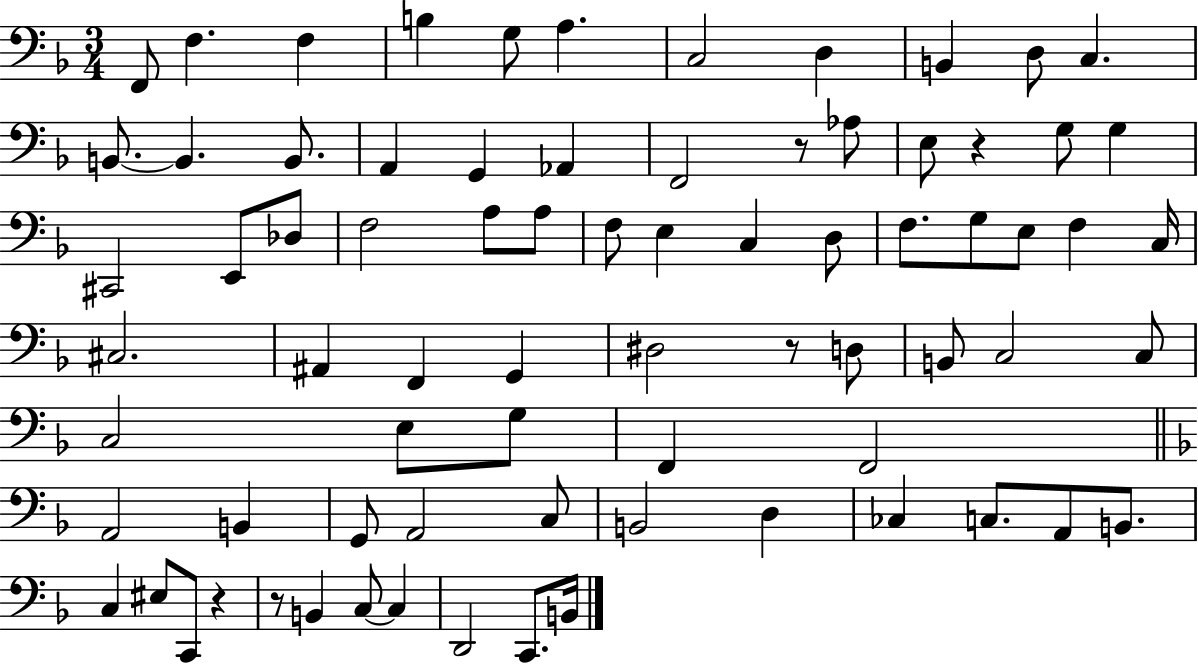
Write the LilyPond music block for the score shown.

{
  \clef bass
  \numericTimeSignature
  \time 3/4
  \key f \major
  f,8 f4. f4 | b4 g8 a4. | c2 d4 | b,4 d8 c4. | \break b,8.~ b,4. b,8. | a,4 g,4 aes,4 | f,2 r8 aes8 | e8 r4 g8 g4 | \break cis,2 e,8 des8 | f2 a8 a8 | f8 e4 c4 d8 | f8. g8 e8 f4 c16 | \break cis2. | ais,4 f,4 g,4 | dis2 r8 d8 | b,8 c2 c8 | \break c2 e8 g8 | f,4 f,2 | \bar "||" \break \key f \major a,2 b,4 | g,8 a,2 c8 | b,2 d4 | ces4 c8. a,8 b,8. | \break c4 eis8 c,8 r4 | r8 b,4 c8~ c4 | d,2 c,8. b,16 | \bar "|."
}